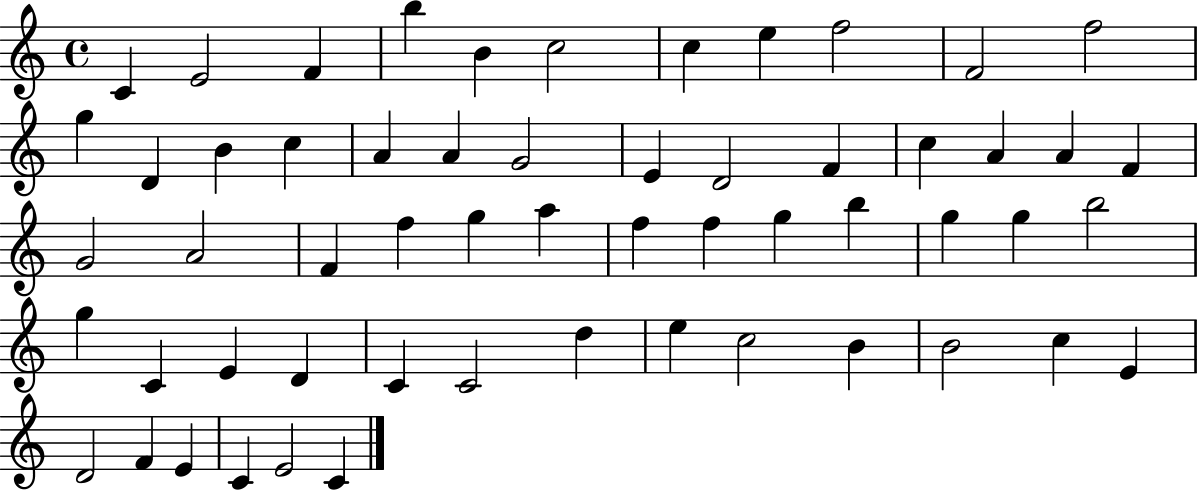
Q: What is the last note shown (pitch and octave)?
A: C4